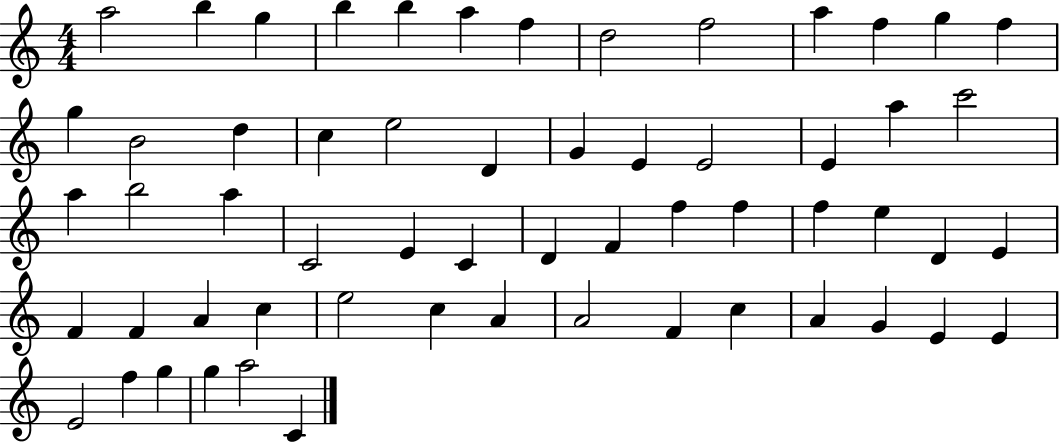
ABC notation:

X:1
T:
M:4/4
L:1/8
K:C
a4 b2 g2 | b2 b2 a2 f2 | d4 f4 | a2 f2 g2 f2 |
g2 B4 d2 | c2 e4 D2 | G2 E2 E4 | E2 a2 c'4 |
a2 b4 a2 | C4 E2 C2 | D2 F2 f2 f2 | f2 e2 D2 E2 |
F2 F2 A2 c2 | e4 c2 A2 | A4 F2 c2 | A2 G2 E2 E2 |
E4 f2 g2 | g2 a4 C2 |]